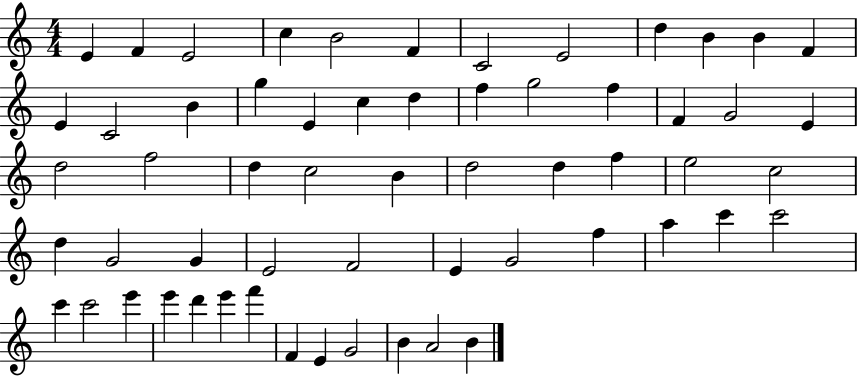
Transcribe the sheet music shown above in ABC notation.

X:1
T:
M:4/4
L:1/8
K:C
E2 F2 E4 | c2 B4 F2 | C4 E4 | d2 B2 B2 F2 |
E2 C4 B2 | g2 E2 c2 d2 | f2 g4 f2 | F2 G4 E2 |
d4 f4 | d2 c4 B2 | d4 d2 f2 | e4 c4 |
d2 G4 G2 | E4 F4 | E2 G4 f2 | a2 c'2 c'4 |
c'2 c'4 e'2 | e'2 d'2 e'2 f'2 | F2 E2 G4 | B2 A4 B2 |]